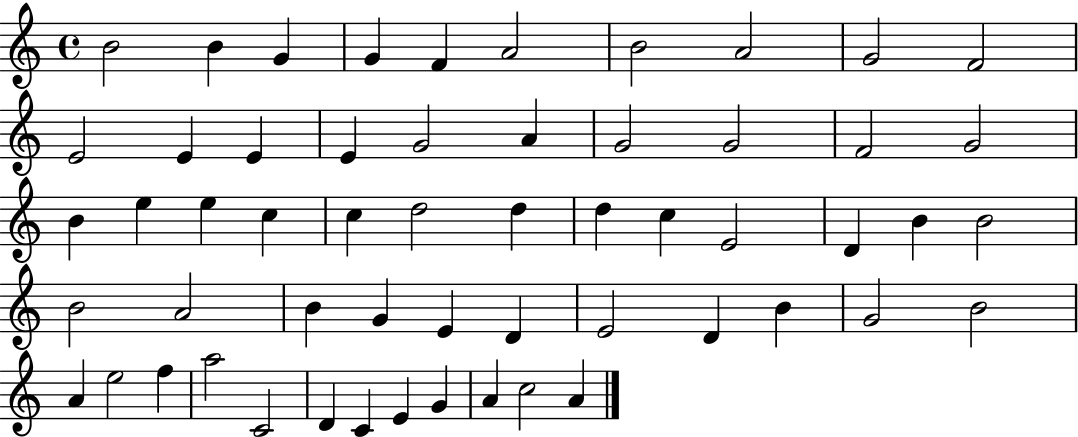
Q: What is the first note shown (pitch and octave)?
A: B4